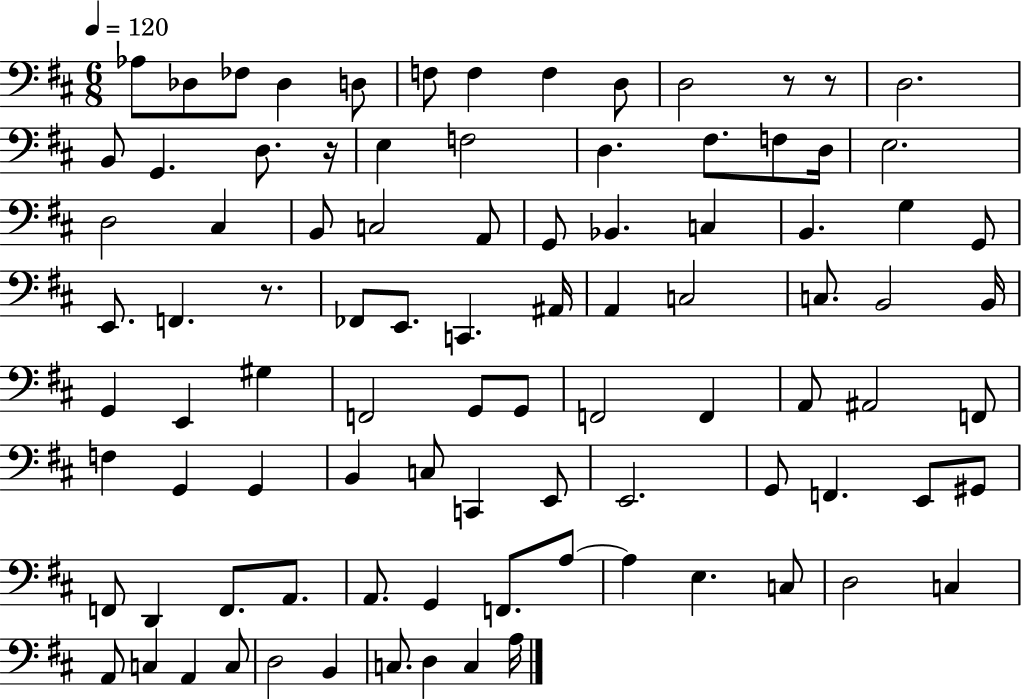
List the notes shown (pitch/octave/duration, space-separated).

Ab3/e Db3/e Fb3/e Db3/q D3/e F3/e F3/q F3/q D3/e D3/h R/e R/e D3/h. B2/e G2/q. D3/e. R/s E3/q F3/h D3/q. F#3/e. F3/e D3/s E3/h. D3/h C#3/q B2/e C3/h A2/e G2/e Bb2/q. C3/q B2/q. G3/q G2/e E2/e. F2/q. R/e. Fb2/e E2/e. C2/q. A#2/s A2/q C3/h C3/e. B2/h B2/s G2/q E2/q G#3/q F2/h G2/e G2/e F2/h F2/q A2/e A#2/h F2/e F3/q G2/q G2/q B2/q C3/e C2/q E2/e E2/h. G2/e F2/q. E2/e G#2/e F2/e D2/q F2/e. A2/e. A2/e. G2/q F2/e. A3/e A3/q E3/q. C3/e D3/h C3/q A2/e C3/q A2/q C3/e D3/h B2/q C3/e. D3/q C3/q A3/s